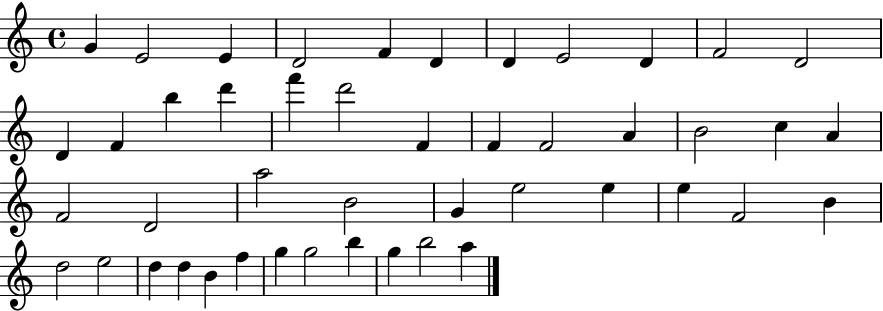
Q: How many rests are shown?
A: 0